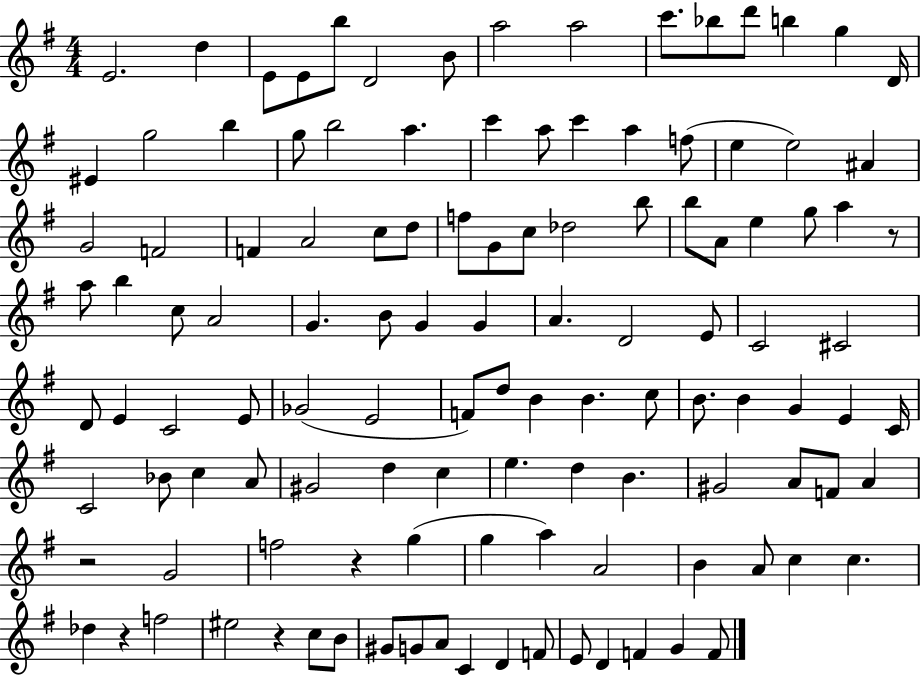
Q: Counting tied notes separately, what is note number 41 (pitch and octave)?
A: B5